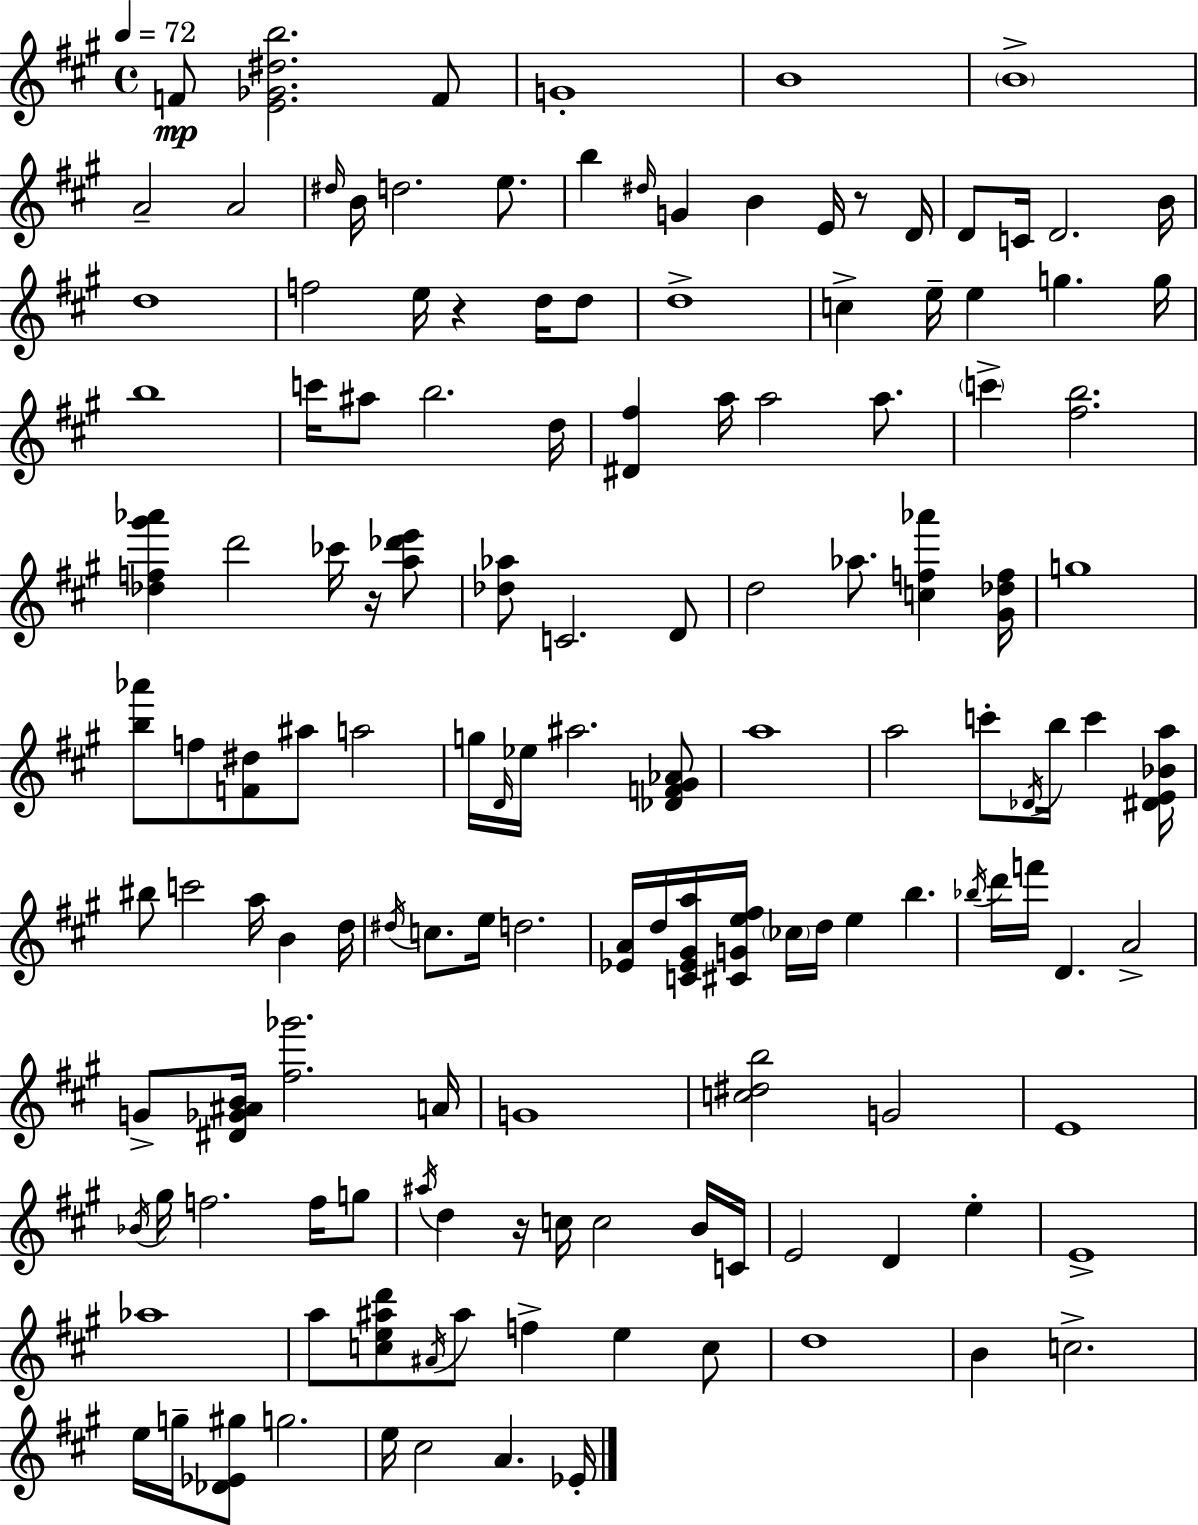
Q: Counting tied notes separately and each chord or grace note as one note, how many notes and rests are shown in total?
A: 141